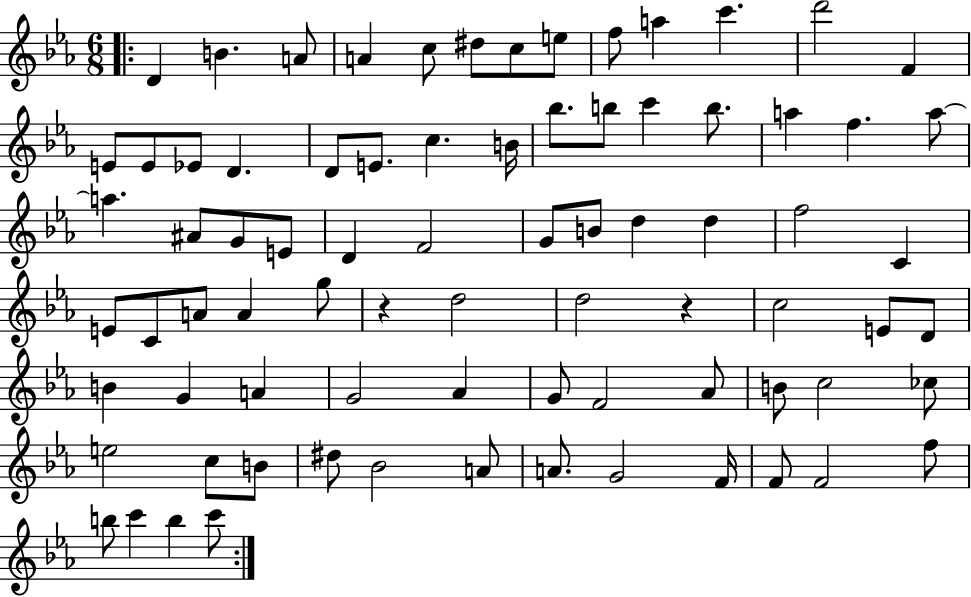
D4/q B4/q. A4/e A4/q C5/e D#5/e C5/e E5/e F5/e A5/q C6/q. D6/h F4/q E4/e E4/e Eb4/e D4/q. D4/e E4/e. C5/q. B4/s Bb5/e. B5/e C6/q B5/e. A5/q F5/q. A5/e A5/q. A#4/e G4/e E4/e D4/q F4/h G4/e B4/e D5/q D5/q F5/h C4/q E4/e C4/e A4/e A4/q G5/e R/q D5/h D5/h R/q C5/h E4/e D4/e B4/q G4/q A4/q G4/h Ab4/q G4/e F4/h Ab4/e B4/e C5/h Cb5/e E5/h C5/e B4/e D#5/e Bb4/h A4/e A4/e. G4/h F4/s F4/e F4/h F5/e B5/e C6/q B5/q C6/e